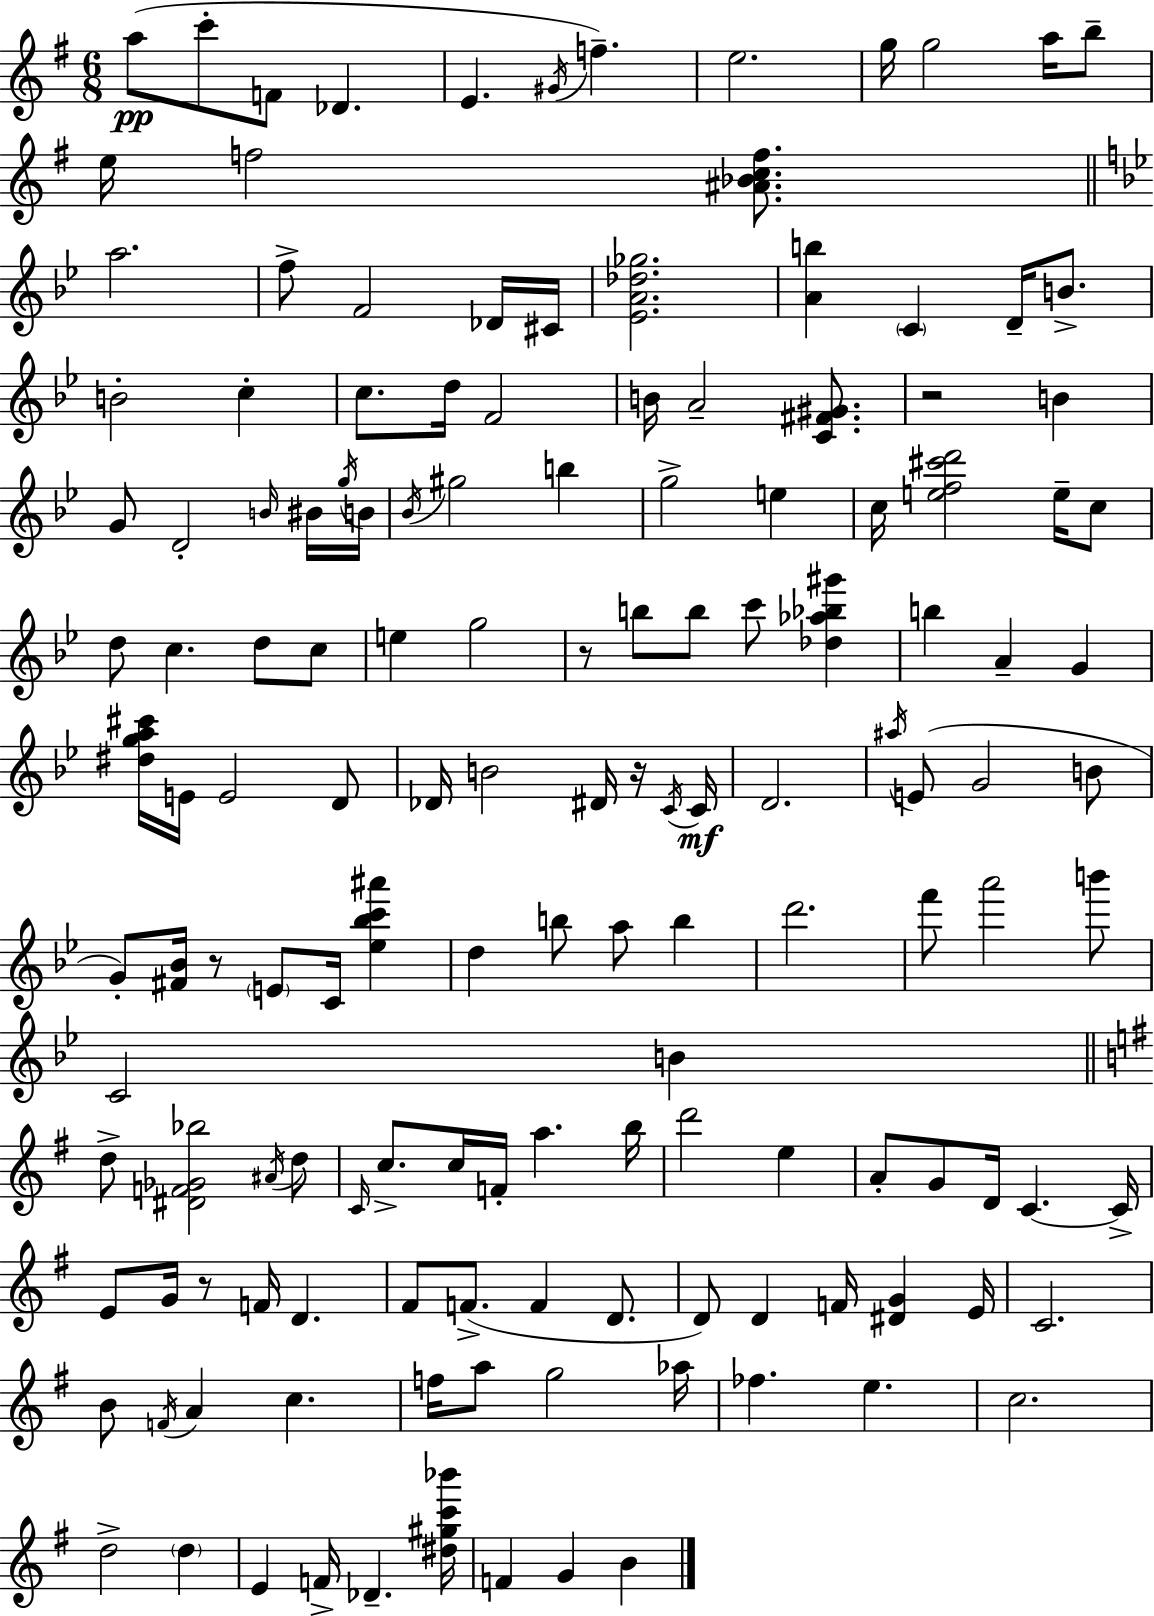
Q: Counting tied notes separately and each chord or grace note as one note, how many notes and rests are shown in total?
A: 147